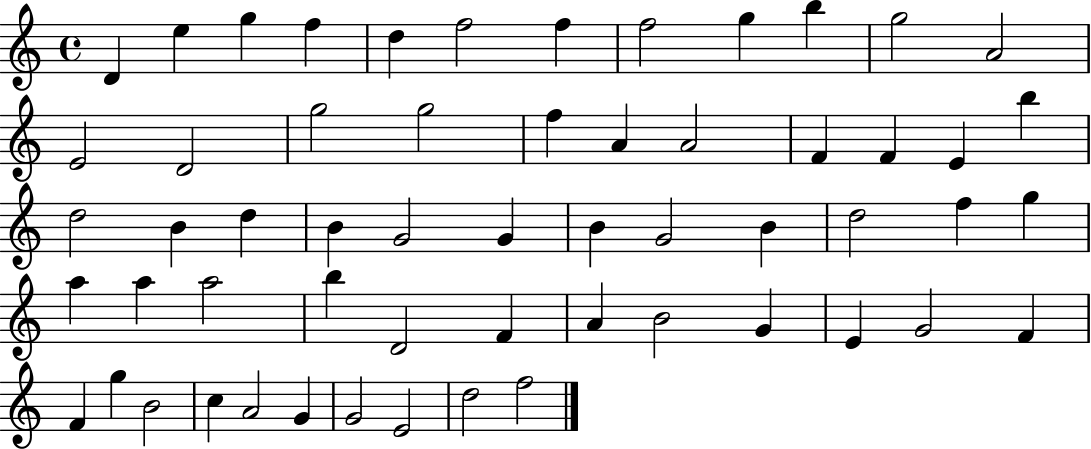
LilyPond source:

{
  \clef treble
  \time 4/4
  \defaultTimeSignature
  \key c \major
  d'4 e''4 g''4 f''4 | d''4 f''2 f''4 | f''2 g''4 b''4 | g''2 a'2 | \break e'2 d'2 | g''2 g''2 | f''4 a'4 a'2 | f'4 f'4 e'4 b''4 | \break d''2 b'4 d''4 | b'4 g'2 g'4 | b'4 g'2 b'4 | d''2 f''4 g''4 | \break a''4 a''4 a''2 | b''4 d'2 f'4 | a'4 b'2 g'4 | e'4 g'2 f'4 | \break f'4 g''4 b'2 | c''4 a'2 g'4 | g'2 e'2 | d''2 f''2 | \break \bar "|."
}